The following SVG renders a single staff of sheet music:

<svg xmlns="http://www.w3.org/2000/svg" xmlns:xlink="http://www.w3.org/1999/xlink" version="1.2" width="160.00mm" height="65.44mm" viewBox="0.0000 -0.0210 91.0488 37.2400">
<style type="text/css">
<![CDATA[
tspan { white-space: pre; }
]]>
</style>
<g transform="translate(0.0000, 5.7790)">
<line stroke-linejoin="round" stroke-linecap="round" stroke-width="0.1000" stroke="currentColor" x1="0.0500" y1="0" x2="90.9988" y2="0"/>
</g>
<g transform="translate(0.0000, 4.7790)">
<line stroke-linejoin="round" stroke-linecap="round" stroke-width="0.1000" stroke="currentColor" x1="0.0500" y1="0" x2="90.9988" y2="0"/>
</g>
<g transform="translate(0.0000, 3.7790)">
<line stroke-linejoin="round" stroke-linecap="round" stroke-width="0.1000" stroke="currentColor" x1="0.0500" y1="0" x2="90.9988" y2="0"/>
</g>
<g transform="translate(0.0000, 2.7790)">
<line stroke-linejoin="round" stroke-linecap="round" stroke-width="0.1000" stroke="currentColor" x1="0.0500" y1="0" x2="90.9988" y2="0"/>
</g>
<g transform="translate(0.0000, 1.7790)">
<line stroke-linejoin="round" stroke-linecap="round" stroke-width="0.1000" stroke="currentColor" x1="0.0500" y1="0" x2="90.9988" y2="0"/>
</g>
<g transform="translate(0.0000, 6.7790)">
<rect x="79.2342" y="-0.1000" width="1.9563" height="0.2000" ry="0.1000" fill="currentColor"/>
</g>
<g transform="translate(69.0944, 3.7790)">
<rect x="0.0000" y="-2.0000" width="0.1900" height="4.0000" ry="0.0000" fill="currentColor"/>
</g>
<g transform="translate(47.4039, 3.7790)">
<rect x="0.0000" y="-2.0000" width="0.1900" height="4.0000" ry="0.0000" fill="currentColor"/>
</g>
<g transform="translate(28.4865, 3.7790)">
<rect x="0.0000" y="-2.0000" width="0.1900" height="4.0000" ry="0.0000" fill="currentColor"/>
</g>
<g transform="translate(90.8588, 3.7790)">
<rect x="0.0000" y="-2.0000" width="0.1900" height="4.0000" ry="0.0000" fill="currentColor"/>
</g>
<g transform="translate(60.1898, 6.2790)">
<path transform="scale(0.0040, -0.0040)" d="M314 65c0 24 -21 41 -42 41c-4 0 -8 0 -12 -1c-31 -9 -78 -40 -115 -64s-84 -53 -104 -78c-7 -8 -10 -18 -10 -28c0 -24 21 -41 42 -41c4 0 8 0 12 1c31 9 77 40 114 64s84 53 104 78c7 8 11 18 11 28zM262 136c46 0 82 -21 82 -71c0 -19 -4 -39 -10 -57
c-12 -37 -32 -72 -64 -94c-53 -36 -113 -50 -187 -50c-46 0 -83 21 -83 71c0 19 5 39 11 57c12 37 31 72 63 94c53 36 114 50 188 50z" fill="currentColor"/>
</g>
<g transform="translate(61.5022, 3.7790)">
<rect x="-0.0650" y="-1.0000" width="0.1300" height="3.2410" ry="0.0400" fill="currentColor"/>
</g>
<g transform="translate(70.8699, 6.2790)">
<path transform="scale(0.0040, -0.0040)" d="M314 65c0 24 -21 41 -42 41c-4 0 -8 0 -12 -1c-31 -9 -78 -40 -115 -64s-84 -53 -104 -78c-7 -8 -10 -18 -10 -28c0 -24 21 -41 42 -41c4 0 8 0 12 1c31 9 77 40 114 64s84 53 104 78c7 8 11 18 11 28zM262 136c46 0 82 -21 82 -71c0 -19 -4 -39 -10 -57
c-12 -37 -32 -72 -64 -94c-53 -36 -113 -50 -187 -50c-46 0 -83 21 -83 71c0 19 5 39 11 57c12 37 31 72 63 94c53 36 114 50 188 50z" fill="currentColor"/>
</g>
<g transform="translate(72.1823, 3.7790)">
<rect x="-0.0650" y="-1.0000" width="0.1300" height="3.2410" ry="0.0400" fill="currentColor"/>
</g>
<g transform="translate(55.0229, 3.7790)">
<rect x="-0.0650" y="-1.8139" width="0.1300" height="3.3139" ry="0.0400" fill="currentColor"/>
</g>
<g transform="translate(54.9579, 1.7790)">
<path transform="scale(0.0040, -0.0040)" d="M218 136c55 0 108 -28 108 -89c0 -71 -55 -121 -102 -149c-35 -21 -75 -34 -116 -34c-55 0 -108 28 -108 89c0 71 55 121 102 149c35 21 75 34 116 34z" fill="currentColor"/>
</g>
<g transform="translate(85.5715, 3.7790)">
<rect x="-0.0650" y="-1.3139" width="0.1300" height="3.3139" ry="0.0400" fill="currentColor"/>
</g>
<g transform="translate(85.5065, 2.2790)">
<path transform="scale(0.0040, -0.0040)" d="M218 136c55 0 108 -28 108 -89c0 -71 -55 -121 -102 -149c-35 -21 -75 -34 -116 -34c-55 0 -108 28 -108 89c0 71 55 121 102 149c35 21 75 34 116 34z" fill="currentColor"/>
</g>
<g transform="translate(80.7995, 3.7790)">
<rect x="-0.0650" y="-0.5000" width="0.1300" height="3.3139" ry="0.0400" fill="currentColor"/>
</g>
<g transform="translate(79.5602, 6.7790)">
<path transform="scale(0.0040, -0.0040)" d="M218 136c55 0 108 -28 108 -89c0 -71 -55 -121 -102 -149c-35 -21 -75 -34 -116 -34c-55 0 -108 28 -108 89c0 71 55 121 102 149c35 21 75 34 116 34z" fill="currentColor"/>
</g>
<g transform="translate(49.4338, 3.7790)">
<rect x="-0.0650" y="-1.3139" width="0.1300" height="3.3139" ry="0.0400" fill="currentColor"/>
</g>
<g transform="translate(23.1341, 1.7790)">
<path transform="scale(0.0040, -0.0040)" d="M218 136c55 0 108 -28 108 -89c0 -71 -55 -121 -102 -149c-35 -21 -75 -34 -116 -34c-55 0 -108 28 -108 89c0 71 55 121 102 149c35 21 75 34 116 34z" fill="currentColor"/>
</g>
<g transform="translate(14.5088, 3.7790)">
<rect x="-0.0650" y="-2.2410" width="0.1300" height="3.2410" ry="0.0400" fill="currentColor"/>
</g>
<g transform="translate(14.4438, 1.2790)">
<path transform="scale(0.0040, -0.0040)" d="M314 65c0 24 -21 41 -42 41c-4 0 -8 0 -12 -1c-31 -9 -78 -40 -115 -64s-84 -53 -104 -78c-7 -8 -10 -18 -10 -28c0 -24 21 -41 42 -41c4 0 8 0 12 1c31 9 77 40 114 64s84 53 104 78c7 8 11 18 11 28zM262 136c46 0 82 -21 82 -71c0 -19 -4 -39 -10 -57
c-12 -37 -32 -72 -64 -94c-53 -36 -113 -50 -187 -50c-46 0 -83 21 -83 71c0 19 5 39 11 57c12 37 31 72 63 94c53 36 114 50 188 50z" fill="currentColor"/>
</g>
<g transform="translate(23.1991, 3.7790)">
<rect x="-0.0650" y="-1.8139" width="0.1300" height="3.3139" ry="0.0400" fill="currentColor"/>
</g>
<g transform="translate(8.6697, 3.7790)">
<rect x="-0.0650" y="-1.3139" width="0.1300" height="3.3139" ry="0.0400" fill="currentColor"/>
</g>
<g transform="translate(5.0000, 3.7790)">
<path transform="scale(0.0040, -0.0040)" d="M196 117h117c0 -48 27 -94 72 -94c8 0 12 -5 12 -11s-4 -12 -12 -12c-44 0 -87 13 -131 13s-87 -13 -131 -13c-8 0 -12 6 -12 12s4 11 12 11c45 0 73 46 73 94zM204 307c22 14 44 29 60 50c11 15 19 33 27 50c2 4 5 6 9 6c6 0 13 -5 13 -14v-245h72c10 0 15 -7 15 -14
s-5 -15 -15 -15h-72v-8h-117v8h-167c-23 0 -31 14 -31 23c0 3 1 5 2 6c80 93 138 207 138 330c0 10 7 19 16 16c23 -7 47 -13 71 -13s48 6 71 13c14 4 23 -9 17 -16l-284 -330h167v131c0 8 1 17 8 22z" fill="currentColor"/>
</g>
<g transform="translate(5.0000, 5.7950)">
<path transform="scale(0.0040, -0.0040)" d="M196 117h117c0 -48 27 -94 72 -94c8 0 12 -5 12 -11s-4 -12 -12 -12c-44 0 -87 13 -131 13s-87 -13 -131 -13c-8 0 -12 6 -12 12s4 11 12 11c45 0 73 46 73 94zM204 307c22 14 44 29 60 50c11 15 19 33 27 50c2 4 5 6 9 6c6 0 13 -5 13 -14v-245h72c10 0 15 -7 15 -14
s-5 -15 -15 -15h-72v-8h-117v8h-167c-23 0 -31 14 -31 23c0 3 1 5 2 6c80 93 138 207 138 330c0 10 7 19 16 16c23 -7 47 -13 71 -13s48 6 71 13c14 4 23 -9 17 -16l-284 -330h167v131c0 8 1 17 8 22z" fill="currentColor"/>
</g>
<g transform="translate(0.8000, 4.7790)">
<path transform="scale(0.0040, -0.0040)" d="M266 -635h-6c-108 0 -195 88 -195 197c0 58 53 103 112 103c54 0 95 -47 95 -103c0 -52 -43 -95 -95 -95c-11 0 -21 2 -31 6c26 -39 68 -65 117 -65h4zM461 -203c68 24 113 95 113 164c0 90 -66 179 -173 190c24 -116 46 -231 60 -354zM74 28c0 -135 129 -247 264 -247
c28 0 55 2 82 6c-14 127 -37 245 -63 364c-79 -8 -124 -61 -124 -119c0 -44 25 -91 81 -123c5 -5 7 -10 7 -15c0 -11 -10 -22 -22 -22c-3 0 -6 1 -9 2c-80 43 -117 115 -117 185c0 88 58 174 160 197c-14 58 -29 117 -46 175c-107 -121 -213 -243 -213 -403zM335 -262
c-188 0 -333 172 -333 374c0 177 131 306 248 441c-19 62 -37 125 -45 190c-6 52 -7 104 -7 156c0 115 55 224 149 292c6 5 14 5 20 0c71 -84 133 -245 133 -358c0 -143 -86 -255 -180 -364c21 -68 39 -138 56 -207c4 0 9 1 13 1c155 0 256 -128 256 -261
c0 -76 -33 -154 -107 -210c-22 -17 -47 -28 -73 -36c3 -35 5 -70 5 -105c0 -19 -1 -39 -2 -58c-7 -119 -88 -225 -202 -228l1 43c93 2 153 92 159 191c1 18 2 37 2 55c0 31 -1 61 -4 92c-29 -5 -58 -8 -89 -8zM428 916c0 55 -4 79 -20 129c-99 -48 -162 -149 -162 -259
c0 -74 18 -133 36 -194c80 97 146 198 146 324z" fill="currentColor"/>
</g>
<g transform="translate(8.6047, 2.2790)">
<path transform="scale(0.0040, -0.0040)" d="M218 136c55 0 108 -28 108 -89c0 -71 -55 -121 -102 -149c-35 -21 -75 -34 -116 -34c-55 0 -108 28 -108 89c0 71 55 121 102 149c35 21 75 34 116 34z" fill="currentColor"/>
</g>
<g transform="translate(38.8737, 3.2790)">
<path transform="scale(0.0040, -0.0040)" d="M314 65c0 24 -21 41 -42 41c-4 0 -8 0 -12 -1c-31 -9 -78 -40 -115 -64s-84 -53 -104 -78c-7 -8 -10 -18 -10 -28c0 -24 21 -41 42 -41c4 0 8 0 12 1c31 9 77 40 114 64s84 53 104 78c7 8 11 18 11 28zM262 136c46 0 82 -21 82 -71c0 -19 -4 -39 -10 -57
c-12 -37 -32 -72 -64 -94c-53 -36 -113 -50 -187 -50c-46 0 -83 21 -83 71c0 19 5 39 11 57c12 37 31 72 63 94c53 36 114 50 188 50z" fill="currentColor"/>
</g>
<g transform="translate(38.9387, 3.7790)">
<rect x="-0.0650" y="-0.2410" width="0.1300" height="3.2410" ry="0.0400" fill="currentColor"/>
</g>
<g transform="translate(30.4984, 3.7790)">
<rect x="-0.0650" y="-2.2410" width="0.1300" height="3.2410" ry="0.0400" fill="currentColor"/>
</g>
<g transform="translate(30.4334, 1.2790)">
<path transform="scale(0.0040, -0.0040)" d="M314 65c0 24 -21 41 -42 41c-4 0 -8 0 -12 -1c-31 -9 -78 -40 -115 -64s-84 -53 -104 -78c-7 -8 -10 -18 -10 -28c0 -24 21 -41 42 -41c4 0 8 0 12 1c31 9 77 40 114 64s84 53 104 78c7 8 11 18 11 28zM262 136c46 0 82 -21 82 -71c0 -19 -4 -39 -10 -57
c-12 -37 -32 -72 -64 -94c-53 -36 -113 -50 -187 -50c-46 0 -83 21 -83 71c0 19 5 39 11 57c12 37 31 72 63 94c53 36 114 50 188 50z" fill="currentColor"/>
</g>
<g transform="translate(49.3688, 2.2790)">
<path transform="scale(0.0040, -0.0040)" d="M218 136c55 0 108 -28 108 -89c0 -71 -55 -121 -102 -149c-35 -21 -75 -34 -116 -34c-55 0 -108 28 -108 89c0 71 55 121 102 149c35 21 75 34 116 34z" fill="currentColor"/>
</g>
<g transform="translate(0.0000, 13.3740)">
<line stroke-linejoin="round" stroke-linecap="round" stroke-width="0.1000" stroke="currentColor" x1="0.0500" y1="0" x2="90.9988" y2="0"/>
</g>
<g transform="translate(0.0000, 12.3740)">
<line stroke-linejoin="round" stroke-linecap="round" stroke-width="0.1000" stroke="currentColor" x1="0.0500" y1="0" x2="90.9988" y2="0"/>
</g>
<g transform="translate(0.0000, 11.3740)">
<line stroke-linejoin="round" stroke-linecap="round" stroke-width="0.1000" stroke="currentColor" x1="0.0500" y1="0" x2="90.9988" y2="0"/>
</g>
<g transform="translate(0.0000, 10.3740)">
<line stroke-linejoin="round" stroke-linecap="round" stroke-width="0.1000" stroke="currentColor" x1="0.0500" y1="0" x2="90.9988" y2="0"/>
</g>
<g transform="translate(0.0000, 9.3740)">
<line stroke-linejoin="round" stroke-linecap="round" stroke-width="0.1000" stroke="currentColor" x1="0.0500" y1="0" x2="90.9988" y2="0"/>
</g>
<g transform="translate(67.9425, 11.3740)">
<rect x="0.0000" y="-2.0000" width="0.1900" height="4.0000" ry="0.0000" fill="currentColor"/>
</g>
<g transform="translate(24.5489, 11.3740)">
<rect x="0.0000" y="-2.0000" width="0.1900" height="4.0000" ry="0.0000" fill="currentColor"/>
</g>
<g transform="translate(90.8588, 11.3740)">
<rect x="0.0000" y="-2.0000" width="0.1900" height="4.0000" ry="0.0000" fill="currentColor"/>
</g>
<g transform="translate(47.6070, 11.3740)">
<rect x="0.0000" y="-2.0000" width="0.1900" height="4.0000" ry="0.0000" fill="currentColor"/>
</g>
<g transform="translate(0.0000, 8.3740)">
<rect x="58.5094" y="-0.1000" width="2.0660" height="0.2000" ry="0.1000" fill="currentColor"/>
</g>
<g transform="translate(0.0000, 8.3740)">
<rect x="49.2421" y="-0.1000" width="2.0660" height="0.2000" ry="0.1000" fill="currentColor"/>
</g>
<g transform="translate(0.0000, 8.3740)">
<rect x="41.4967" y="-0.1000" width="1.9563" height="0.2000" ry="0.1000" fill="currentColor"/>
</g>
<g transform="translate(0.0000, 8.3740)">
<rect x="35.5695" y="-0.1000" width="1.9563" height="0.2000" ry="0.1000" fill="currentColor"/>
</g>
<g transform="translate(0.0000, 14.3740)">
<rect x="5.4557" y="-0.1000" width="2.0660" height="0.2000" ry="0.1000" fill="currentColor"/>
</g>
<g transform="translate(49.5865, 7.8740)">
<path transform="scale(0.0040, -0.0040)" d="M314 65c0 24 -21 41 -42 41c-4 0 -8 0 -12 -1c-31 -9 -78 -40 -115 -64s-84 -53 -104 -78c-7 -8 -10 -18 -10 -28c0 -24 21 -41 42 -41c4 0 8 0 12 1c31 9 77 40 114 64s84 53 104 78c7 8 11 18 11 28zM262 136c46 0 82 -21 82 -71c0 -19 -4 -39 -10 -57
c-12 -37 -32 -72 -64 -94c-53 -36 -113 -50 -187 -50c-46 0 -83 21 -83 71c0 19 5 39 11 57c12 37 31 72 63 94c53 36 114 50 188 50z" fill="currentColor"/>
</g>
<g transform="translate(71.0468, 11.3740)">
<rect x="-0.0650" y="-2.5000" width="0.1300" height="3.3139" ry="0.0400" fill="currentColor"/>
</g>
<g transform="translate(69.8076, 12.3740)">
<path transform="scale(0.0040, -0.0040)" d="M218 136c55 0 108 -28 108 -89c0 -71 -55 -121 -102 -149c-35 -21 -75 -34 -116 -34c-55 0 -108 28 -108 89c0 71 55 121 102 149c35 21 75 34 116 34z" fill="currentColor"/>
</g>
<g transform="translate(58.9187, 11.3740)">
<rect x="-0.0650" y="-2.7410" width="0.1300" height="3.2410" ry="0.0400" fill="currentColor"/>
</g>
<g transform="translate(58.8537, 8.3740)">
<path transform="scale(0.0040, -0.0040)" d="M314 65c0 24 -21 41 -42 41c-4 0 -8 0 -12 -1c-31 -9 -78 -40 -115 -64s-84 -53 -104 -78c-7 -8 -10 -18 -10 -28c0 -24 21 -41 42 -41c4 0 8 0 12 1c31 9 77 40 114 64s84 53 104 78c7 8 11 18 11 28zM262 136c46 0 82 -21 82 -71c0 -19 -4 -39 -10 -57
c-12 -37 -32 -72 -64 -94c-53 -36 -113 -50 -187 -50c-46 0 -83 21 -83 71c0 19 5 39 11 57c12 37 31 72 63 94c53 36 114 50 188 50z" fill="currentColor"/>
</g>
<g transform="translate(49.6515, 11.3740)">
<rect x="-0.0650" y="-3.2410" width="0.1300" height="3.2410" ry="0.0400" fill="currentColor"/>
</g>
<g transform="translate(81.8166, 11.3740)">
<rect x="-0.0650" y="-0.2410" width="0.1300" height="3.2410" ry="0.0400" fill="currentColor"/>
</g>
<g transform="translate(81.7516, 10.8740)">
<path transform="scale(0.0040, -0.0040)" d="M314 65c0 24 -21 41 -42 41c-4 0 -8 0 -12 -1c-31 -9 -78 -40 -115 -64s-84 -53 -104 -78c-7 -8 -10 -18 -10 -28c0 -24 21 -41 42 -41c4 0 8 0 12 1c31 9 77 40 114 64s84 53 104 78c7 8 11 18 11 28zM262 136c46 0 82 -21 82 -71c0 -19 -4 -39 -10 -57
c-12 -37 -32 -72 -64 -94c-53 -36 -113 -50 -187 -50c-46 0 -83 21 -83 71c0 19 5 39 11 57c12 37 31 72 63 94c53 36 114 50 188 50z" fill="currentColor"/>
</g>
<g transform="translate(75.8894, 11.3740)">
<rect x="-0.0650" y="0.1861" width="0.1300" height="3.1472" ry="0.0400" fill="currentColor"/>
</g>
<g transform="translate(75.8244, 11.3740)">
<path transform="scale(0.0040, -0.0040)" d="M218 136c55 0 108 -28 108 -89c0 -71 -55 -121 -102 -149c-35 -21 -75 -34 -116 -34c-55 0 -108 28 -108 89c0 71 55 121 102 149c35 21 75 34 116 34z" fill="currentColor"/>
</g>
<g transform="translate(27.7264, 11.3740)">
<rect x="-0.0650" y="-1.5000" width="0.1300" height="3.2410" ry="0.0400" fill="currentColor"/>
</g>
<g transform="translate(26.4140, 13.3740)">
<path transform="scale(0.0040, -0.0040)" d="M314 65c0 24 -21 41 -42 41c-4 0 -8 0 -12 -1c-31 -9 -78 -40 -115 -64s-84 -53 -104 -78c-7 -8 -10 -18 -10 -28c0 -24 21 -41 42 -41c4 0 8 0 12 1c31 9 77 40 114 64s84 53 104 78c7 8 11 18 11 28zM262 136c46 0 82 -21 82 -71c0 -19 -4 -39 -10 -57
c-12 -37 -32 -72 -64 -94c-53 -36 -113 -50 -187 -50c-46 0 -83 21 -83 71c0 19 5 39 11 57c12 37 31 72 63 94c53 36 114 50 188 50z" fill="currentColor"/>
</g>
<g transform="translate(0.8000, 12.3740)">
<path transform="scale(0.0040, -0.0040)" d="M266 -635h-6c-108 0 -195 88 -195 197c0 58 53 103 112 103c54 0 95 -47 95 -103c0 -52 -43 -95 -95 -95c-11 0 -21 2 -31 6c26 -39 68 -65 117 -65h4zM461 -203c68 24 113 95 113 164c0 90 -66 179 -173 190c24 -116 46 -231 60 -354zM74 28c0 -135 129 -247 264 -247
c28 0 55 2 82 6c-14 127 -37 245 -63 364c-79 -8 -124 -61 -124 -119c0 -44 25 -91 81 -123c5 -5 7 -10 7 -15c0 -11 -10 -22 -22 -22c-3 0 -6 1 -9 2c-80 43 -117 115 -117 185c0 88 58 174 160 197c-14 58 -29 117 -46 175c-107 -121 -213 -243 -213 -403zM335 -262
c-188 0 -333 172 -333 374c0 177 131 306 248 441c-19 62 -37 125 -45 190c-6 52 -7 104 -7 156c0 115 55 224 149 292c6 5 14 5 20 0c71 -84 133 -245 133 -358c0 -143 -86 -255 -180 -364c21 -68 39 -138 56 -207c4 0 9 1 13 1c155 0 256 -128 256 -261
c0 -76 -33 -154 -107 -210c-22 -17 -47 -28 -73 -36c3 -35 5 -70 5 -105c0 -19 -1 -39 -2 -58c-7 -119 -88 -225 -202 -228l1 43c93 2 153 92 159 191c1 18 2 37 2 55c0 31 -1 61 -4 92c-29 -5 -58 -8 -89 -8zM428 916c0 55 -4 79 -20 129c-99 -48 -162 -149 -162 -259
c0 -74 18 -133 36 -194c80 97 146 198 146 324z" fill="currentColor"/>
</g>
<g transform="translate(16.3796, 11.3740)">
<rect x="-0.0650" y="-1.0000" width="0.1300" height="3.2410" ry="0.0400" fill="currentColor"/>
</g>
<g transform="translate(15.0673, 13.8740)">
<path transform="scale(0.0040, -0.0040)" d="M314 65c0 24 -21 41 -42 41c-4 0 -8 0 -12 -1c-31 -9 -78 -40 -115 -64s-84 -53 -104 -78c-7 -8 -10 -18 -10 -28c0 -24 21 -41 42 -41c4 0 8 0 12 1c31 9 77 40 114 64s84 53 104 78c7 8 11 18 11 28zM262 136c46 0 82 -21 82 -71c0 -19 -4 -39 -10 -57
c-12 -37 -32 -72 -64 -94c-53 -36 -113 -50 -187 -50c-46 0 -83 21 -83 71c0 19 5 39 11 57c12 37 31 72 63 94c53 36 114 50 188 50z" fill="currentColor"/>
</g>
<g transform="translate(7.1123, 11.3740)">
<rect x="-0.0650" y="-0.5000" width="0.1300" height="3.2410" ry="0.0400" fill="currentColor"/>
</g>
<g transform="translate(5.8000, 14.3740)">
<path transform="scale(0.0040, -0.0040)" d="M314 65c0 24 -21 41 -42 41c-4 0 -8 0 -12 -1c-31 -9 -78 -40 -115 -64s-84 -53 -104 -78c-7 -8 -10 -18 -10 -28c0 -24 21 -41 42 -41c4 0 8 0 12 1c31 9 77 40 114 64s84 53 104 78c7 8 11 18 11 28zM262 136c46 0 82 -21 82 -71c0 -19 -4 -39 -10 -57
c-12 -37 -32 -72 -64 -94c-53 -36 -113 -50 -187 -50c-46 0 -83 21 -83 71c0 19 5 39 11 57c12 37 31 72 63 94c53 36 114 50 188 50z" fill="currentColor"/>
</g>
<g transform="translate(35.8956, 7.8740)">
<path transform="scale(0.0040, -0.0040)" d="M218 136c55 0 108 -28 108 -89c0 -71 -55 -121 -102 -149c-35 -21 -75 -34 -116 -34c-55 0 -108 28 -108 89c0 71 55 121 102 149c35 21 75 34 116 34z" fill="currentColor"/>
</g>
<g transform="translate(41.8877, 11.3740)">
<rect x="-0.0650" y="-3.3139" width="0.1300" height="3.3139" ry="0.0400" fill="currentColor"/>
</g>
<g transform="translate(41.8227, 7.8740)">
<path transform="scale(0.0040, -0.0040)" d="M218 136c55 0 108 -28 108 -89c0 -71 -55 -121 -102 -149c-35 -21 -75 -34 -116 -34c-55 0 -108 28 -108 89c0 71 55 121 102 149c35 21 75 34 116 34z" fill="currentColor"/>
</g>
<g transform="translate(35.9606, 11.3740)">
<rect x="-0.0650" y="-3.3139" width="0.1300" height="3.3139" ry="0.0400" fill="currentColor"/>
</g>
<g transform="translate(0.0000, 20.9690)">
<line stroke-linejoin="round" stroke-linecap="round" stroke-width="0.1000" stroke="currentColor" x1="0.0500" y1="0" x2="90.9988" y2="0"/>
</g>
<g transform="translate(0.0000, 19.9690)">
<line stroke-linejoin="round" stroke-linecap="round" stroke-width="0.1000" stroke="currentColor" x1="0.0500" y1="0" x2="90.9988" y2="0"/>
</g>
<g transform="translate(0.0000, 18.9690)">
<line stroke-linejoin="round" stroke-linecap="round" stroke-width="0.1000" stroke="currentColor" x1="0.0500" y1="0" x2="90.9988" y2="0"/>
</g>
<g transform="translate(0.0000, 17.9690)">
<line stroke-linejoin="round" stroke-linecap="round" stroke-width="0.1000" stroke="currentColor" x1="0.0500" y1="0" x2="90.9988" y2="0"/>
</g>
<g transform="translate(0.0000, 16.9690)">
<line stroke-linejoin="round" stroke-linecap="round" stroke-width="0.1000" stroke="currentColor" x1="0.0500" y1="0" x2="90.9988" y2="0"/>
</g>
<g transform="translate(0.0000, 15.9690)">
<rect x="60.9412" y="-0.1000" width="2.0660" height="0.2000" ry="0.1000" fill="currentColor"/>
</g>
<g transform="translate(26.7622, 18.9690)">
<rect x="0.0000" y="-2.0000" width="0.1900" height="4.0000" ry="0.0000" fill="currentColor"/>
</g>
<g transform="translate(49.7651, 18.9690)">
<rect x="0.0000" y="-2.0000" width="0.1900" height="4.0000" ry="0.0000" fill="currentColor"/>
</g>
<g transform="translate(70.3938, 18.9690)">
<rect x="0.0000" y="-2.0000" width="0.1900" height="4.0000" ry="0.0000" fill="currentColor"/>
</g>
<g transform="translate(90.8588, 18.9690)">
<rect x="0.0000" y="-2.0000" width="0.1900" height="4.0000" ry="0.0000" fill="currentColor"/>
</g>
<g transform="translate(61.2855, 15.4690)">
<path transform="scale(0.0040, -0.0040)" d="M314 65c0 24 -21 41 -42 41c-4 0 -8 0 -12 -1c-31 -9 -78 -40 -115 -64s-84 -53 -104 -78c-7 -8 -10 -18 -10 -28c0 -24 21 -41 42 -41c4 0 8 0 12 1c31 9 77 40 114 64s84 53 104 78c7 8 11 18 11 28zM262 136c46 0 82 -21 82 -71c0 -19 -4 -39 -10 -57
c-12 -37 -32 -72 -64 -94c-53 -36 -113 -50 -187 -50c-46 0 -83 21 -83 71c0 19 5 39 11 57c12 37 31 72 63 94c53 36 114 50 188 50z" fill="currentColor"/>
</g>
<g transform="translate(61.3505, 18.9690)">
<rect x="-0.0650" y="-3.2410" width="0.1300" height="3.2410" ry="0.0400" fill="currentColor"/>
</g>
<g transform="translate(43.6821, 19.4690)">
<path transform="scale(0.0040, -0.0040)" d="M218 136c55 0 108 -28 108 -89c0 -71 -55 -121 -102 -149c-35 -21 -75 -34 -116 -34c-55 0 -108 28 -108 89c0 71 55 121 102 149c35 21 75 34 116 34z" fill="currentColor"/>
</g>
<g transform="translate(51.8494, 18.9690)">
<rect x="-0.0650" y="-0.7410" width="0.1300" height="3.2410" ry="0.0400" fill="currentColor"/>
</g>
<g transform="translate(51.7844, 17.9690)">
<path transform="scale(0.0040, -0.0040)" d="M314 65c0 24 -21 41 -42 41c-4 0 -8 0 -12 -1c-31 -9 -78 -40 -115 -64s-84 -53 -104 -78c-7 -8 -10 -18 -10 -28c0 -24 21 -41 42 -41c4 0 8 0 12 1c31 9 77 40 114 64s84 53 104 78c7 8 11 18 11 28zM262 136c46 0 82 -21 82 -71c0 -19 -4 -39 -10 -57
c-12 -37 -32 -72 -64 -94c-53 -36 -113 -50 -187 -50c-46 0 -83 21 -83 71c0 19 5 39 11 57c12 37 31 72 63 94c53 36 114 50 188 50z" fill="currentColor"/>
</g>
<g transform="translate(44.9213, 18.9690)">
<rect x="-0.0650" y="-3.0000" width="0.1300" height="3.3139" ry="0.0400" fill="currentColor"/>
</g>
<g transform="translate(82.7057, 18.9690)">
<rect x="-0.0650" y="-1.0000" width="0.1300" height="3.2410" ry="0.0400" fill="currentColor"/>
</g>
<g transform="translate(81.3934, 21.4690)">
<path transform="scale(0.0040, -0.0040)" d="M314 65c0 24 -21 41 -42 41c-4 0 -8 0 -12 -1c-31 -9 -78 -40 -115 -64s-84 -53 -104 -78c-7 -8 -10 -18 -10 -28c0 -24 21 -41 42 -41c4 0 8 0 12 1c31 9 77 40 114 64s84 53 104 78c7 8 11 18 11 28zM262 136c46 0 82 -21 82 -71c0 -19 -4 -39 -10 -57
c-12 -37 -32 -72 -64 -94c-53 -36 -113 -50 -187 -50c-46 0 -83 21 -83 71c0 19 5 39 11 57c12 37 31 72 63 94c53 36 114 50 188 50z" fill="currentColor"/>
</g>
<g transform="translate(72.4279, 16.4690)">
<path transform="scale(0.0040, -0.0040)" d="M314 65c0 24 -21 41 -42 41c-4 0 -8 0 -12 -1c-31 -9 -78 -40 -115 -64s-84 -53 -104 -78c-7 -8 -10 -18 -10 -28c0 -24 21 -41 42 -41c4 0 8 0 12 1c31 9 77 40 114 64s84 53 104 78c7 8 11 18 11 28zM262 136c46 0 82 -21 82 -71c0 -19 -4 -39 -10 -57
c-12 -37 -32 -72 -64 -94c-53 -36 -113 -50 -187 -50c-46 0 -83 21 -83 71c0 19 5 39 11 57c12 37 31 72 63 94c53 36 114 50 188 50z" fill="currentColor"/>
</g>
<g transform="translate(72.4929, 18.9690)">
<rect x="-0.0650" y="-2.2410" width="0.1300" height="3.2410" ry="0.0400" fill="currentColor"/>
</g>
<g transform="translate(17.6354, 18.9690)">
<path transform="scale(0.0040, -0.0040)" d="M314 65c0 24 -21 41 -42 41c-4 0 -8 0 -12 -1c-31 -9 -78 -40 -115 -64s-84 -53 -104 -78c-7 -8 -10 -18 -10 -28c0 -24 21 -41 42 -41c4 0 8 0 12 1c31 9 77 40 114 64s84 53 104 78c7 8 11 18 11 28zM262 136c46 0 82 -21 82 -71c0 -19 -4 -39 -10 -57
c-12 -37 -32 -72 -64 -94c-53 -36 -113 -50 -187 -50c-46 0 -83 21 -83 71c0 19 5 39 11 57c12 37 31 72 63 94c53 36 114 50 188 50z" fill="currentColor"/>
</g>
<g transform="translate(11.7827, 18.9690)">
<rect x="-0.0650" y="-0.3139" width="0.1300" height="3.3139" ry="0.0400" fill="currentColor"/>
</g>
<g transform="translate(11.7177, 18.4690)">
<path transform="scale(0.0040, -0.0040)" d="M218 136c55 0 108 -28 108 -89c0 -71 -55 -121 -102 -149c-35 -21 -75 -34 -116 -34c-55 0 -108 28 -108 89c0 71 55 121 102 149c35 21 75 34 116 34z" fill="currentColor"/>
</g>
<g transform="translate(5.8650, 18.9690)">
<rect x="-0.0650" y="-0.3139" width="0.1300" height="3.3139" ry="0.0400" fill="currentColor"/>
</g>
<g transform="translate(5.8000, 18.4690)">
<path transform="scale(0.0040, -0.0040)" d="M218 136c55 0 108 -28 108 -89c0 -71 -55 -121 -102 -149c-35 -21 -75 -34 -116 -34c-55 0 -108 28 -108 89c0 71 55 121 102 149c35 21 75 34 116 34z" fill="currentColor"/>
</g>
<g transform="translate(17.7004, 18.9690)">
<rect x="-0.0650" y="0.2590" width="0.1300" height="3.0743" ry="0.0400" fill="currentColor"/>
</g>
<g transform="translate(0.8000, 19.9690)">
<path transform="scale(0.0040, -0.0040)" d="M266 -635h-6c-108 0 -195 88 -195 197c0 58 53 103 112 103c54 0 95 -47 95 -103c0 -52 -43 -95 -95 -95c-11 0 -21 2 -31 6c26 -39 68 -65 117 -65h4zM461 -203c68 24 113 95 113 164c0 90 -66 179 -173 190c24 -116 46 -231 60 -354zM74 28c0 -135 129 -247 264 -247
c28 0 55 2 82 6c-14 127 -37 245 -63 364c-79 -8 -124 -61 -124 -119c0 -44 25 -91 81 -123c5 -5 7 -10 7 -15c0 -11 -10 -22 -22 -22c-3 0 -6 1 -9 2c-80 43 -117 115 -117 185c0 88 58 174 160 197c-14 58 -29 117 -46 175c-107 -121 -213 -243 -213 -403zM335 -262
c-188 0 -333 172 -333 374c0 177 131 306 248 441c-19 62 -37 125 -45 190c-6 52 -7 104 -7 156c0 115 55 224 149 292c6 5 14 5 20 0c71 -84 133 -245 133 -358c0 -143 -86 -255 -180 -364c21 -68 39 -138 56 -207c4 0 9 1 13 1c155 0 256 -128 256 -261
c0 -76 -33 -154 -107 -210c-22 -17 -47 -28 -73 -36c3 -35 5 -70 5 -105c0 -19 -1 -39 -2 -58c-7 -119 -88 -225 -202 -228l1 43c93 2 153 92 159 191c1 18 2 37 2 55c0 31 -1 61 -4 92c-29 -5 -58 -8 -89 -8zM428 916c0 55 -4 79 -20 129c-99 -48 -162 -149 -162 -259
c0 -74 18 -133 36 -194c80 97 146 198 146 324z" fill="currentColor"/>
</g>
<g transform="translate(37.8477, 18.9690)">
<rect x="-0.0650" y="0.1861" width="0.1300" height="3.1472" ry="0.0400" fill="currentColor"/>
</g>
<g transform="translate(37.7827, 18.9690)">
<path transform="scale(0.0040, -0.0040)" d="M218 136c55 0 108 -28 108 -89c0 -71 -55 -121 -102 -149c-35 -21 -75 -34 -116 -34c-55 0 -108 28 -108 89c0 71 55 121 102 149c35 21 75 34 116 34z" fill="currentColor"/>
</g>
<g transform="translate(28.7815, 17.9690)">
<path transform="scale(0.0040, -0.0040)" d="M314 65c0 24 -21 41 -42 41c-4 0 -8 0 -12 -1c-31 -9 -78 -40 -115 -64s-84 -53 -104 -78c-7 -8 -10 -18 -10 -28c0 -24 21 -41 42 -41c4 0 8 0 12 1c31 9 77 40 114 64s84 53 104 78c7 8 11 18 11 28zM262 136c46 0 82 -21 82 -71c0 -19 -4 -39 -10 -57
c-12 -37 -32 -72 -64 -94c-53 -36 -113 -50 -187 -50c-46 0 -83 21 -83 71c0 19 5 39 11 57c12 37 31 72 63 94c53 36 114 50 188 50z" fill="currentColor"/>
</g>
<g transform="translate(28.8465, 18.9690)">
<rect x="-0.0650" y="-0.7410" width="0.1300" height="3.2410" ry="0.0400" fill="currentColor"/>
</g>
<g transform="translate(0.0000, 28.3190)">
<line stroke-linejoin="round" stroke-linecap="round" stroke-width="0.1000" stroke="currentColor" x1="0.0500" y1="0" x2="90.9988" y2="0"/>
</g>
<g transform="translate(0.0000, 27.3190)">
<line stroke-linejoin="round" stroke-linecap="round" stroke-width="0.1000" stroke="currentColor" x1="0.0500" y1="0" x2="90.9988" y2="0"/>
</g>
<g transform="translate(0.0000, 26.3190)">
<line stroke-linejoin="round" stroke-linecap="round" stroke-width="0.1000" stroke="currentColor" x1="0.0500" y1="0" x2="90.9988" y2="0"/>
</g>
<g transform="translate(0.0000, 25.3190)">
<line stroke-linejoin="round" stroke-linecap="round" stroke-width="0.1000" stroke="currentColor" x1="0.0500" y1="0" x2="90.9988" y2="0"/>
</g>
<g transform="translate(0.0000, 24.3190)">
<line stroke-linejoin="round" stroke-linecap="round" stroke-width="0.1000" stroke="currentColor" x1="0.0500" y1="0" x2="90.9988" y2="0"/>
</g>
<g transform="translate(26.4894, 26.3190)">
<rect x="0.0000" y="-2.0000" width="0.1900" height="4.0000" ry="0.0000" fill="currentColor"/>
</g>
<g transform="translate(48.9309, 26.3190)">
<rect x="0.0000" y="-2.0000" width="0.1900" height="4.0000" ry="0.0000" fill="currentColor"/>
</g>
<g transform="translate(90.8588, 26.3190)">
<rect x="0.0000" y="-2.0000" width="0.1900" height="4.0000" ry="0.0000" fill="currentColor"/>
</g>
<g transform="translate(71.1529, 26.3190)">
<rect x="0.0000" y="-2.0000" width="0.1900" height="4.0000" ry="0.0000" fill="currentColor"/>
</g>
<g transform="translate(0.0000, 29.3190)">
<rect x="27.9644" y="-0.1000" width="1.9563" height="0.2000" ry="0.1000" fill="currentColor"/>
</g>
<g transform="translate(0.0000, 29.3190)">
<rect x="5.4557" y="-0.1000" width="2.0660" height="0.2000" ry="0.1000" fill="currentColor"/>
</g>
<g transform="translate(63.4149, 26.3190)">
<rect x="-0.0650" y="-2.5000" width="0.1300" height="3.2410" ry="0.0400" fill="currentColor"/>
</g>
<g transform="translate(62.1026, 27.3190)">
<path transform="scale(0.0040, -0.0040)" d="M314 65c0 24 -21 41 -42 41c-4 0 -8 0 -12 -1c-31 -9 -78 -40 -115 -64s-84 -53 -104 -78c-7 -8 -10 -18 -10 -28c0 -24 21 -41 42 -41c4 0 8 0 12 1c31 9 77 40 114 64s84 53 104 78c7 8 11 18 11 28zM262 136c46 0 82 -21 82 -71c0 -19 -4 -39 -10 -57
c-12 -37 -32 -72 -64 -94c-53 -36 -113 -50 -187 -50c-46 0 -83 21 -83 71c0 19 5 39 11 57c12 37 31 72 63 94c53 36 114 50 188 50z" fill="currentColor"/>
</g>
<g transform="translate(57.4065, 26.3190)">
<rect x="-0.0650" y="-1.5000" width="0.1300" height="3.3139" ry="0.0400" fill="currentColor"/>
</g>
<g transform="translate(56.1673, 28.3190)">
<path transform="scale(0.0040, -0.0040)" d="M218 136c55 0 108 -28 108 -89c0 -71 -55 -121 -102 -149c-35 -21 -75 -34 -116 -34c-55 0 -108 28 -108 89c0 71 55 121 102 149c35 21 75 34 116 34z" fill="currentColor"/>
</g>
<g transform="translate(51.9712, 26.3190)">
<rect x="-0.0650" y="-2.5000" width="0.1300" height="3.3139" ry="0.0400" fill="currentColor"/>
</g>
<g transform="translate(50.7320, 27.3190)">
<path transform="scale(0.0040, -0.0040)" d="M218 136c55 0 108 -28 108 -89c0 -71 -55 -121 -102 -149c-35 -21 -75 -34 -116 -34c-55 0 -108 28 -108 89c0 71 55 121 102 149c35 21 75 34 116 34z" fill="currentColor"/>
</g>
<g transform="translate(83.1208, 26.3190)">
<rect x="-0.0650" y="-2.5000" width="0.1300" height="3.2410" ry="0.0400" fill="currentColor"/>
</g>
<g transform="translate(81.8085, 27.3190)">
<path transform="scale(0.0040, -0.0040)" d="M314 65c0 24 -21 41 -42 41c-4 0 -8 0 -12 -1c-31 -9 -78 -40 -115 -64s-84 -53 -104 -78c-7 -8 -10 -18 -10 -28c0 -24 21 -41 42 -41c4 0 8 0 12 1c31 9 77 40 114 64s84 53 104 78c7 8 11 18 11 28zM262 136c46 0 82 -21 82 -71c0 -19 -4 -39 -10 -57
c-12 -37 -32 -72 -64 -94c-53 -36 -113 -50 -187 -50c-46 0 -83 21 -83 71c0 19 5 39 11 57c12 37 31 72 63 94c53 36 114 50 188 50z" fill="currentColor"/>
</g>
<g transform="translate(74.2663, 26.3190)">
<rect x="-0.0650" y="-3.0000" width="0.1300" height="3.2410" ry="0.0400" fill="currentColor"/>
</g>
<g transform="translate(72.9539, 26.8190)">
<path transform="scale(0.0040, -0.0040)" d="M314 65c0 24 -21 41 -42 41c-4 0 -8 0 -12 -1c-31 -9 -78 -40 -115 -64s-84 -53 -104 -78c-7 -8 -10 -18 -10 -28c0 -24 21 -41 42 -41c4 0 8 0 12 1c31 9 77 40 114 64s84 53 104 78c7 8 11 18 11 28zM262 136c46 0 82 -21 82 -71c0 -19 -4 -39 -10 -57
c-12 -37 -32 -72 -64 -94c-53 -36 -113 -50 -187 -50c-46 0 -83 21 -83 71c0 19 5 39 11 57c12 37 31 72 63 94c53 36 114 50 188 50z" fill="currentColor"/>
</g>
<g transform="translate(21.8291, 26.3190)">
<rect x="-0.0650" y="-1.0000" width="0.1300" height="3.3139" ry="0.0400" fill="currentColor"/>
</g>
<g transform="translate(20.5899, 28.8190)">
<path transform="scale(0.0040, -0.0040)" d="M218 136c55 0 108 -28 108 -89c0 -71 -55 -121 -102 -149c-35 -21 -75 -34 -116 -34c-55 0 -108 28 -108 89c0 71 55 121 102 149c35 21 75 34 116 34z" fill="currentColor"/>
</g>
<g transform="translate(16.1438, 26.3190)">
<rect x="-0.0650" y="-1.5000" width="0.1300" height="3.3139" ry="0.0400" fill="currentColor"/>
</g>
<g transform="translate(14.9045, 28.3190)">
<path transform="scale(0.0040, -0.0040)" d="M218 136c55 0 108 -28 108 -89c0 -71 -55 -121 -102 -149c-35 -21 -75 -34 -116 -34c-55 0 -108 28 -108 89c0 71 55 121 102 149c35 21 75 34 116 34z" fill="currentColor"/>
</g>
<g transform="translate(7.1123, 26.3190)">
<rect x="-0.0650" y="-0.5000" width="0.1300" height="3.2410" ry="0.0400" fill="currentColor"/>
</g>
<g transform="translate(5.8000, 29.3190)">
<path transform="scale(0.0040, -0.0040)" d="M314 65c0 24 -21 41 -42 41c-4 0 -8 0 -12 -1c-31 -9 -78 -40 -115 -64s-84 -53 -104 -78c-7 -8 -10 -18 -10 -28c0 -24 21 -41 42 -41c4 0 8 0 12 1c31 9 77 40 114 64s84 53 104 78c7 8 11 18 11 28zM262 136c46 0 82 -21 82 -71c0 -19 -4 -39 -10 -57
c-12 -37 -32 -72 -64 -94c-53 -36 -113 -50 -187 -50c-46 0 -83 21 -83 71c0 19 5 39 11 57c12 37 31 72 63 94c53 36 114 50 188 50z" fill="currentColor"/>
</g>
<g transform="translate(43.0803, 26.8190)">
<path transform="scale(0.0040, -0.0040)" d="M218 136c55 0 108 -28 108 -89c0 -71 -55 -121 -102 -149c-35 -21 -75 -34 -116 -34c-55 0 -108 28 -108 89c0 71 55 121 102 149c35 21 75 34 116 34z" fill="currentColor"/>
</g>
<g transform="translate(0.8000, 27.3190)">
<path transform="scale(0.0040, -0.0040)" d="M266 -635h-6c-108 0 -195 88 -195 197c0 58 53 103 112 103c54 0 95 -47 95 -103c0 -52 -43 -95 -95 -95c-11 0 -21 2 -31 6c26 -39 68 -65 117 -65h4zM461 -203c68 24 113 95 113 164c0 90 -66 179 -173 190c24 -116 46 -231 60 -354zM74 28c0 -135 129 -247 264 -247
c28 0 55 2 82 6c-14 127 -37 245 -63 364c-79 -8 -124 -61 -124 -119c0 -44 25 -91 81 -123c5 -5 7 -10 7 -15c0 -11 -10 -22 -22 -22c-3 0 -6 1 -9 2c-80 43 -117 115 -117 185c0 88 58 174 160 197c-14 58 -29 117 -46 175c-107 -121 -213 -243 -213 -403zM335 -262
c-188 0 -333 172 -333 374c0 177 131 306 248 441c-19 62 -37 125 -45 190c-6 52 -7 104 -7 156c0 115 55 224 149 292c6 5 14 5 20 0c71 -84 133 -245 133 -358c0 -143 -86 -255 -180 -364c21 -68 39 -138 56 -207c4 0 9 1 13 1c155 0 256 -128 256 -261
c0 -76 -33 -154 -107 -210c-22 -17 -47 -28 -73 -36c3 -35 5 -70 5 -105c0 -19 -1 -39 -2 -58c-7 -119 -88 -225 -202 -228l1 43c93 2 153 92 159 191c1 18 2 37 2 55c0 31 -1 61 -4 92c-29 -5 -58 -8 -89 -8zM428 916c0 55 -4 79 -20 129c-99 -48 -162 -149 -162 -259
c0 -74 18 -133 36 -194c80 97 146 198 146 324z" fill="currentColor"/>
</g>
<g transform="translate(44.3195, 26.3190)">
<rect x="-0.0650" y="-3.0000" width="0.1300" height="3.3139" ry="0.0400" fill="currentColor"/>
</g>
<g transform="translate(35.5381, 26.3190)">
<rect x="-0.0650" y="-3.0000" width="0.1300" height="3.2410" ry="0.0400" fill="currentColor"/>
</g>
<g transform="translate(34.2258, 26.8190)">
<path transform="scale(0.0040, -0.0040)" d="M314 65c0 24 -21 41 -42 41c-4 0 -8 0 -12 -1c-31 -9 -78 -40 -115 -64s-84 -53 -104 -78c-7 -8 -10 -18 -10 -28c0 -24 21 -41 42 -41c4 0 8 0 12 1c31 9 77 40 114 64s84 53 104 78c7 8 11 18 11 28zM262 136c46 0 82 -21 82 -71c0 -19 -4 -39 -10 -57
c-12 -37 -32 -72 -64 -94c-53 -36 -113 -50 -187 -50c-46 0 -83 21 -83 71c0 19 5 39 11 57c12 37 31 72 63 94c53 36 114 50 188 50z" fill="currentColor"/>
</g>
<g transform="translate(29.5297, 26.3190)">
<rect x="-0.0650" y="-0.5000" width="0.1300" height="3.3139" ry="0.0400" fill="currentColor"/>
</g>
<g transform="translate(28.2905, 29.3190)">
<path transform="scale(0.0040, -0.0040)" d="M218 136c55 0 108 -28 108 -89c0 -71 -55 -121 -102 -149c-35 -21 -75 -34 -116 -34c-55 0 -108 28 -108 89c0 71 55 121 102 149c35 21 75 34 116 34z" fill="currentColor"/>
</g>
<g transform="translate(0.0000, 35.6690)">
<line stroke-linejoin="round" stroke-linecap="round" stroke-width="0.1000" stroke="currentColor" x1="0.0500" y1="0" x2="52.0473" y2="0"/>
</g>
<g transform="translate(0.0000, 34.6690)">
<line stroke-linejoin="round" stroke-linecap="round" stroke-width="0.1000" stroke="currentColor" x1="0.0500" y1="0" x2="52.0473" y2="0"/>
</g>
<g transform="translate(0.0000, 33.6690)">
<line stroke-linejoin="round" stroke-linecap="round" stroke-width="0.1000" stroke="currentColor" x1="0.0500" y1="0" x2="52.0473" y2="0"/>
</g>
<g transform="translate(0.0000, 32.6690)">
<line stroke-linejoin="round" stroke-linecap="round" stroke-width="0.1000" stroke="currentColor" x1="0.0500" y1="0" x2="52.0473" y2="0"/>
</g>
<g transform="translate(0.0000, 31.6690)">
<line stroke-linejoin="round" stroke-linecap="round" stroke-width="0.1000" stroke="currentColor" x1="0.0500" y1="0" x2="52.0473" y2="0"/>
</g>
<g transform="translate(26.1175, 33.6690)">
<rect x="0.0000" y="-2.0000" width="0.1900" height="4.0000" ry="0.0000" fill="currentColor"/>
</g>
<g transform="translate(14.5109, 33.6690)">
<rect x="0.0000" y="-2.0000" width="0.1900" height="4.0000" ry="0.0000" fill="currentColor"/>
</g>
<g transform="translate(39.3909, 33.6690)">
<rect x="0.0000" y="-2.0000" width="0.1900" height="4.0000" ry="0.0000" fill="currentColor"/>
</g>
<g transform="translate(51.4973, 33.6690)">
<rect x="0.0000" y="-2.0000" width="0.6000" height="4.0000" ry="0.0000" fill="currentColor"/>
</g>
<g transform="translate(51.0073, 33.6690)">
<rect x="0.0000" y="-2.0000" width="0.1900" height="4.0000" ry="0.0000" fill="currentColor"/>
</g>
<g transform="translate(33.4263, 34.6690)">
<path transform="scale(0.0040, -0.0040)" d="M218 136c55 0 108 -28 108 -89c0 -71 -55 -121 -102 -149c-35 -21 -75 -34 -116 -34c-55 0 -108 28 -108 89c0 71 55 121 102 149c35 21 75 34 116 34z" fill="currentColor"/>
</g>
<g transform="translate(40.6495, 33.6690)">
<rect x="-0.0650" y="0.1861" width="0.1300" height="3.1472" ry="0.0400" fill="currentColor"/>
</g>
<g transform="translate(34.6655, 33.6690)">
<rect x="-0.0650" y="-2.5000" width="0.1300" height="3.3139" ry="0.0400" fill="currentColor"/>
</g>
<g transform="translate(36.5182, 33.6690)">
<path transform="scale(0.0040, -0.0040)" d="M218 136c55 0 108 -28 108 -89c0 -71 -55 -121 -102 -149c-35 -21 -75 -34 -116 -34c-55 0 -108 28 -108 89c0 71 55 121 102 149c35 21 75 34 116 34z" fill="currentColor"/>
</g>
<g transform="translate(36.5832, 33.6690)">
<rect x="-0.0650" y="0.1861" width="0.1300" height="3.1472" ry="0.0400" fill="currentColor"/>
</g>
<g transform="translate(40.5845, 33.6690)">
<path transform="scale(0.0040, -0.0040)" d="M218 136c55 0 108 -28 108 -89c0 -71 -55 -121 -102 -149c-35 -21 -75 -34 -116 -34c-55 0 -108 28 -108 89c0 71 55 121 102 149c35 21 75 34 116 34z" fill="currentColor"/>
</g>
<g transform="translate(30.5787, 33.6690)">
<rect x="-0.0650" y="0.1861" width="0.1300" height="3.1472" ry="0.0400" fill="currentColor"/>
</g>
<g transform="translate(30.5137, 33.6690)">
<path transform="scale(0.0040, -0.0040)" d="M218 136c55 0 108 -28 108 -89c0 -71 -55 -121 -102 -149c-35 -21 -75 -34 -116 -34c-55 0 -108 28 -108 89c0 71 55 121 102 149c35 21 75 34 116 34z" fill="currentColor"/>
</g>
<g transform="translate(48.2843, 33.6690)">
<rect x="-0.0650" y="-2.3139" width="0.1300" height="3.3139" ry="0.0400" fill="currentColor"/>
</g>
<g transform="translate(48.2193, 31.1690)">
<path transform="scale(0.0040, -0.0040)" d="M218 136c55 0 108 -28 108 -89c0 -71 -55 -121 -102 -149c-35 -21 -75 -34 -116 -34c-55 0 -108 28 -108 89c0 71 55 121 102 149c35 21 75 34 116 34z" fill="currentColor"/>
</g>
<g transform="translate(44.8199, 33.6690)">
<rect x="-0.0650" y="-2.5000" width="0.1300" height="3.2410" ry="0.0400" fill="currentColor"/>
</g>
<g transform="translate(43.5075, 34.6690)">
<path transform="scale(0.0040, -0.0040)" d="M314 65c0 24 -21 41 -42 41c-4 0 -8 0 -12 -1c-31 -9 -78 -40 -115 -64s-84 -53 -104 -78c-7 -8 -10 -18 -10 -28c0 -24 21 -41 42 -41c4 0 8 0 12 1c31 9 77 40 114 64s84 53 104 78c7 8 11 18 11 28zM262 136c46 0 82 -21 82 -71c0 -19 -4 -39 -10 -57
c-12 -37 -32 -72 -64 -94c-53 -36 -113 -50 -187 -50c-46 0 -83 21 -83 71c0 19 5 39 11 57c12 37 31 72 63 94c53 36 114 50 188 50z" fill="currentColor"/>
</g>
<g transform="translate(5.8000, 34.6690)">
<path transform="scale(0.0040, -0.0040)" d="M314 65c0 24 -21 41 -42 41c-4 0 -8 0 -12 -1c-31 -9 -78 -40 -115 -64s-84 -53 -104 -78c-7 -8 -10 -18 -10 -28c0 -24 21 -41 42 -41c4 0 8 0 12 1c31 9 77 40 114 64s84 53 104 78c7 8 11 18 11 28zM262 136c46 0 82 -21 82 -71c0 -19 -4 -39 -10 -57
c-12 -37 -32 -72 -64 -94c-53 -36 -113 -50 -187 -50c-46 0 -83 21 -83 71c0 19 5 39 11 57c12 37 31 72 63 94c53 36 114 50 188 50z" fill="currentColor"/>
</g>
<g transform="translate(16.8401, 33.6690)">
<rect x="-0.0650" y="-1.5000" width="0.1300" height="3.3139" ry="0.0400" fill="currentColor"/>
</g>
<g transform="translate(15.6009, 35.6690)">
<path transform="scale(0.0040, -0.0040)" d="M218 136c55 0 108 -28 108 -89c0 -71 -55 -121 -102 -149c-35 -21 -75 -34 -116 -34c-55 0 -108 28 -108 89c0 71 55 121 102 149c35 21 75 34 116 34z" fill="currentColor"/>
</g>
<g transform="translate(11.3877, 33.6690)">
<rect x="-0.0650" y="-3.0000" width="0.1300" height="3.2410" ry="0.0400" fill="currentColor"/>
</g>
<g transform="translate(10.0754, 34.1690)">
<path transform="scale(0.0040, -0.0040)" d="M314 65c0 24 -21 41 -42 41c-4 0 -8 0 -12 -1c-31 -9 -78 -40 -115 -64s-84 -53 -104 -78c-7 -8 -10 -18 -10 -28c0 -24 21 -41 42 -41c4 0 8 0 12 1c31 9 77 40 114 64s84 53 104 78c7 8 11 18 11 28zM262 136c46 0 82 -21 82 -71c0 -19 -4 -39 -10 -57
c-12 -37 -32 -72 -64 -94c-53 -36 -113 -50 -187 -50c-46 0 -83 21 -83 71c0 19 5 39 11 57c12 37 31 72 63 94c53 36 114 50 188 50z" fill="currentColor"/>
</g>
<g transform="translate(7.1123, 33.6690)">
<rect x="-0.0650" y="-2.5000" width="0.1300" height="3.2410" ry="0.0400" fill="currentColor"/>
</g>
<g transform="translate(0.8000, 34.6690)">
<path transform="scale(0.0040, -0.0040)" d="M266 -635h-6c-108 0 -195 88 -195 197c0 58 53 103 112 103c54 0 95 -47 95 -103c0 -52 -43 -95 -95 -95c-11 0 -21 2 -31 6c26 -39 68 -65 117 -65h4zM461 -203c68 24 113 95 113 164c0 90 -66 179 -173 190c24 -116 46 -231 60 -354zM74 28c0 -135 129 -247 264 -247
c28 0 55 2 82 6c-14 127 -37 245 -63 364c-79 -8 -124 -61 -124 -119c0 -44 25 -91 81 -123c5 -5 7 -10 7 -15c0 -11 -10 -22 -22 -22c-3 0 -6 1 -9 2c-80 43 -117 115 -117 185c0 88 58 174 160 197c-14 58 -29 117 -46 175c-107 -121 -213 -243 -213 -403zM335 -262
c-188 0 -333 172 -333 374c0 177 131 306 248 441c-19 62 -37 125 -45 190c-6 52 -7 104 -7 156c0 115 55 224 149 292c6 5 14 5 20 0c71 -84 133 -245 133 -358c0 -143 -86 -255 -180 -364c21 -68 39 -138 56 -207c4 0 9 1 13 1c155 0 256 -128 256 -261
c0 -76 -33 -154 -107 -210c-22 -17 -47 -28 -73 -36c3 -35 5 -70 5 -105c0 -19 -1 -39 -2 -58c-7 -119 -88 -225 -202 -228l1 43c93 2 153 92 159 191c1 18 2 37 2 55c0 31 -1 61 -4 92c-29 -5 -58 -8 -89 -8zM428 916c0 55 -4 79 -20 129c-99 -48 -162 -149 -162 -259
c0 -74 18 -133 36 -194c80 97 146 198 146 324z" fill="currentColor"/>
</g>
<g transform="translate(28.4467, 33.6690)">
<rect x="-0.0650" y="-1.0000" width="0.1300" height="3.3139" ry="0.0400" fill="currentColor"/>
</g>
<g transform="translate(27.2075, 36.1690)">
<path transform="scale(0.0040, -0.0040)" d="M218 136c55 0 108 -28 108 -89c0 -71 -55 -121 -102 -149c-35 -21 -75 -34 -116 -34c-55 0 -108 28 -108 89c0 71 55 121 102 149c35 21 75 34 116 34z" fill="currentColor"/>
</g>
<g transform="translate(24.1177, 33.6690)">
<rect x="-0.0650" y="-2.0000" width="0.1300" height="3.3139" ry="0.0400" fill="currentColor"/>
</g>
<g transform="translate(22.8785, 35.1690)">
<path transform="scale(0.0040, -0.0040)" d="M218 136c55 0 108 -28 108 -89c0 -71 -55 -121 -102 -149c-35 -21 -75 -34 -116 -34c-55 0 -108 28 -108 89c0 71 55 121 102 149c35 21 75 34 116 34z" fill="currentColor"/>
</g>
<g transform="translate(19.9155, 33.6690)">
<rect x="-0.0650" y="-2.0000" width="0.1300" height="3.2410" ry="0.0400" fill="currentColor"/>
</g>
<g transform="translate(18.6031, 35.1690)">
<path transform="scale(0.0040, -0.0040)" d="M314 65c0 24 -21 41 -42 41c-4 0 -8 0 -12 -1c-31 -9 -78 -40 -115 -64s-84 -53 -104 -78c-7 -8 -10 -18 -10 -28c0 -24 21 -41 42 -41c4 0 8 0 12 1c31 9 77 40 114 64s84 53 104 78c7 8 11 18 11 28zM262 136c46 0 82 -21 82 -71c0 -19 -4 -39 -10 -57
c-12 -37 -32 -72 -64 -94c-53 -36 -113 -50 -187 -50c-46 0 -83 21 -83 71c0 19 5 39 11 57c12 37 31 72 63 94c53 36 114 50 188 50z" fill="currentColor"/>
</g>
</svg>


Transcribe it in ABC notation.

X:1
T:
M:4/4
L:1/8
K:C
e2 g4 f2 | g4 c4 | e2 f2 D4 | D4 C2 e2 |
C4 D4 | E4 b2 b2 | b4 a4 | G2 B2 c4 |
c2 c2 B4 | d4 B2 A2 | d4 b4 | g4 D4 |
C4 E2 D2 | C2 A4 A2 | G2 E2 G4 | A4 G4 |
G4 A4 | E2 F4 F2 | D2 B2 G2 B2 | B2 G4 g2 |]